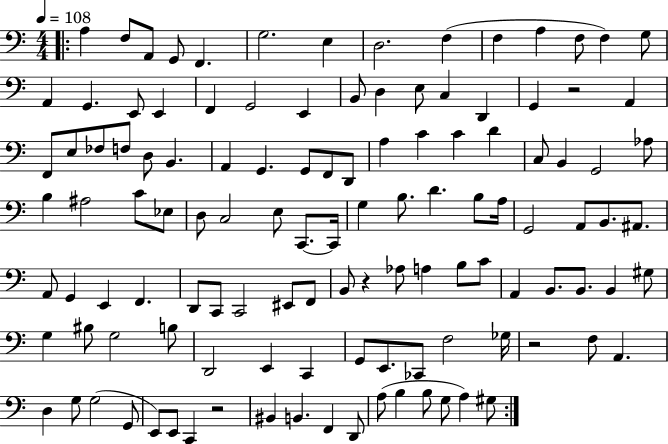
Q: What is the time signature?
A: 4/4